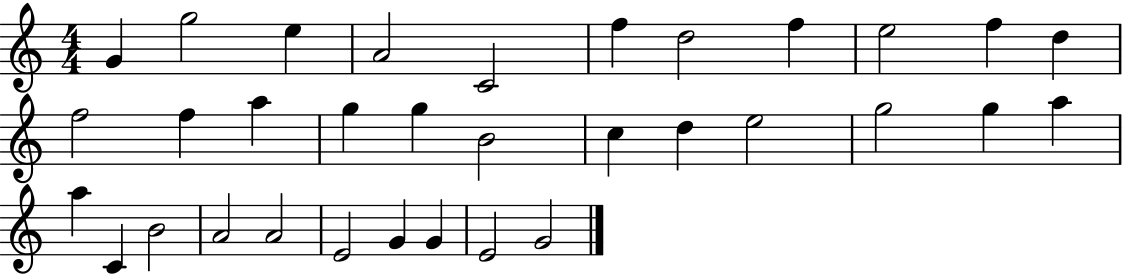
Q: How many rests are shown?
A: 0